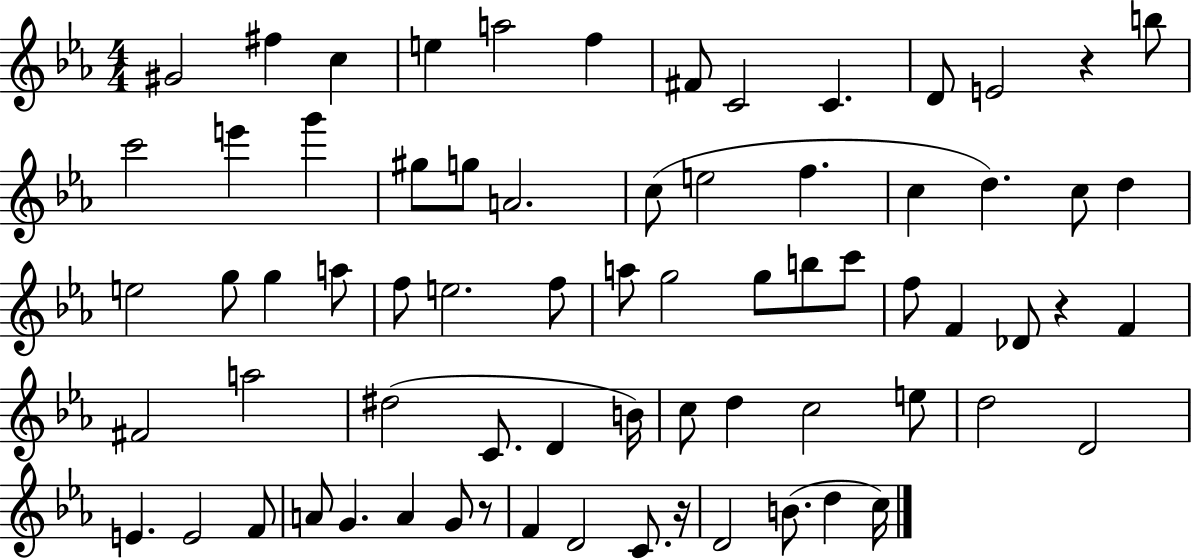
G#4/h F#5/q C5/q E5/q A5/h F5/q F#4/e C4/h C4/q. D4/e E4/h R/q B5/e C6/h E6/q G6/q G#5/e G5/e A4/h. C5/e E5/h F5/q. C5/q D5/q. C5/e D5/q E5/h G5/e G5/q A5/e F5/e E5/h. F5/e A5/e G5/h G5/e B5/e C6/e F5/e F4/q Db4/e R/q F4/q F#4/h A5/h D#5/h C4/e. D4/q B4/s C5/e D5/q C5/h E5/e D5/h D4/h E4/q. E4/h F4/e A4/e G4/q. A4/q G4/e R/e F4/q D4/h C4/e. R/s D4/h B4/e. D5/q C5/s